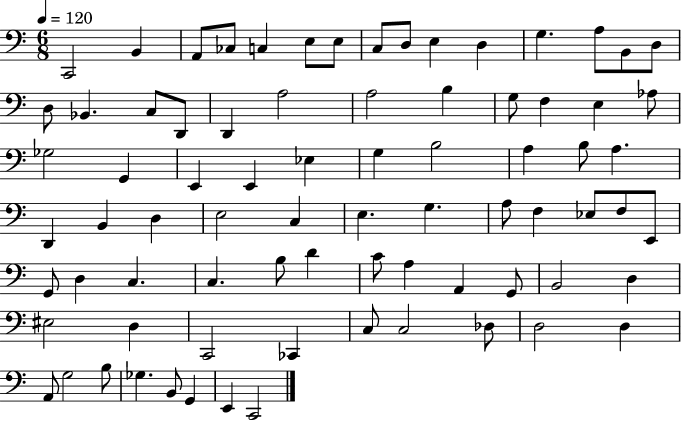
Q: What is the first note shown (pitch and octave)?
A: C2